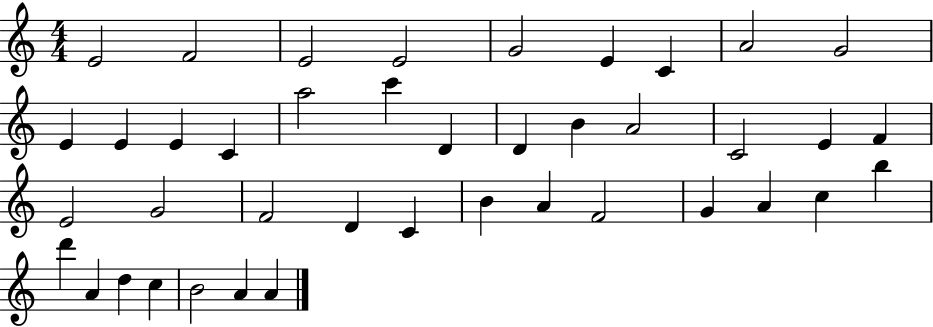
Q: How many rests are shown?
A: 0